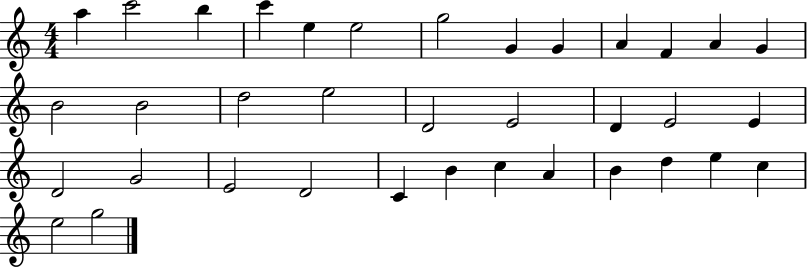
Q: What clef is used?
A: treble